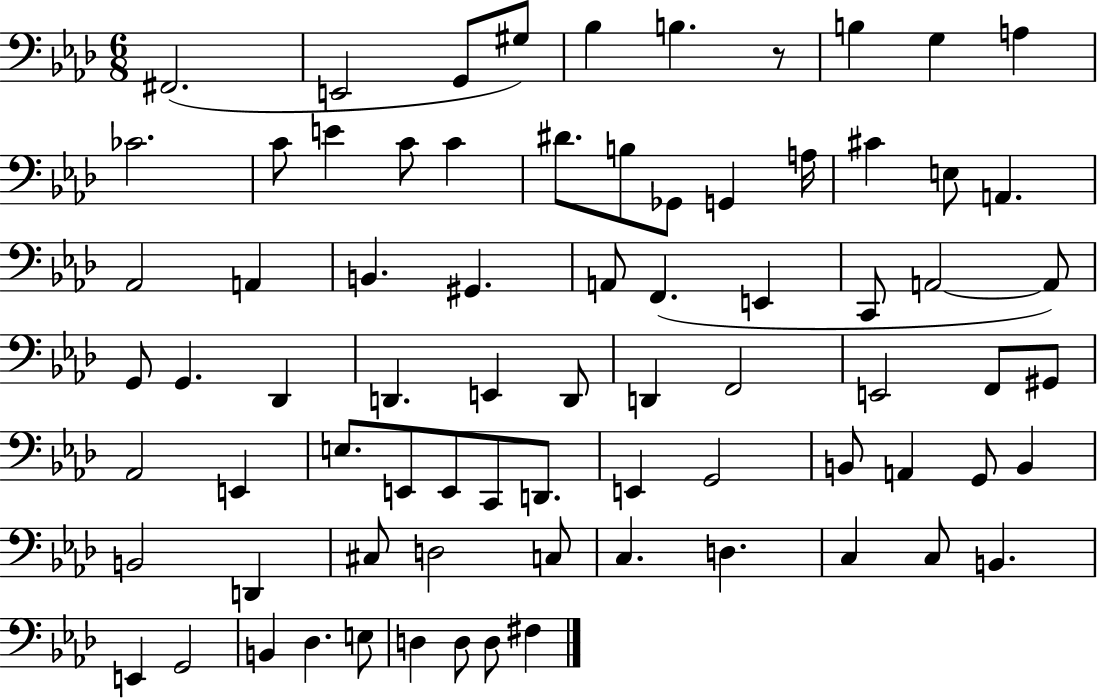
F#2/h. E2/h G2/e G#3/e Bb3/q B3/q. R/e B3/q G3/q A3/q Cb4/h. C4/e E4/q C4/e C4/q D#4/e. B3/e Gb2/e G2/q A3/s C#4/q E3/e A2/q. Ab2/h A2/q B2/q. G#2/q. A2/e F2/q. E2/q C2/e A2/h A2/e G2/e G2/q. Db2/q D2/q. E2/q D2/e D2/q F2/h E2/h F2/e G#2/e Ab2/h E2/q E3/e. E2/e E2/e C2/e D2/e. E2/q G2/h B2/e A2/q G2/e B2/q B2/h D2/q C#3/e D3/h C3/e C3/q. D3/q. C3/q C3/e B2/q. E2/q G2/h B2/q Db3/q. E3/e D3/q D3/e D3/e F#3/q